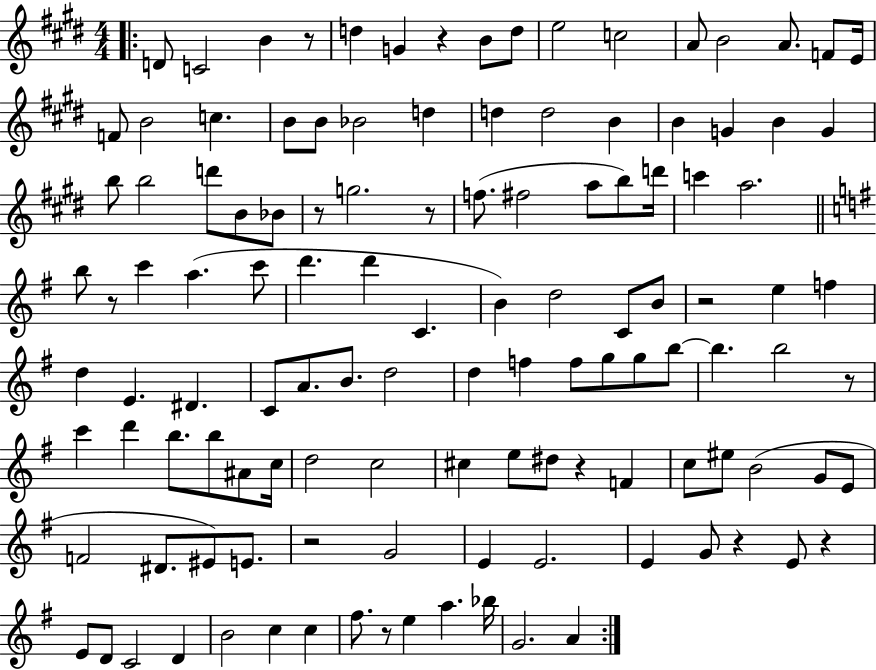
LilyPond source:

{
  \clef treble
  \numericTimeSignature
  \time 4/4
  \key e \major
  \repeat volta 2 { \bar ".|:" d'8 c'2 b'4 r8 | d''4 g'4 r4 b'8 d''8 | e''2 c''2 | a'8 b'2 a'8. f'8 e'16 | \break f'8 b'2 c''4. | b'8 b'8 bes'2 d''4 | d''4 d''2 b'4 | b'4 g'4 b'4 g'4 | \break b''8 b''2 d'''8 b'8 bes'8 | r8 g''2. r8 | f''8.( fis''2 a''8 b''8) d'''16 | c'''4 a''2. | \break \bar "||" \break \key g \major b''8 r8 c'''4 a''4.( c'''8 | d'''4. d'''4 c'4. | b'4) d''2 c'8 b'8 | r2 e''4 f''4 | \break d''4 e'4. dis'4. | c'8 a'8. b'8. d''2 | d''4 f''4 f''8 g''8 g''8 b''8~ | b''4. b''2 r8 | \break c'''4 d'''4 b''8. b''8 ais'8 c''16 | d''2 c''2 | cis''4 e''8 dis''8 r4 f'4 | c''8 eis''8 b'2( g'8 e'8 | \break f'2 dis'8. eis'8) e'8. | r2 g'2 | e'4 e'2. | e'4 g'8 r4 e'8 r4 | \break e'8 d'8 c'2 d'4 | b'2 c''4 c''4 | fis''8. r8 e''4 a''4. bes''16 | g'2. a'4 | \break }
}